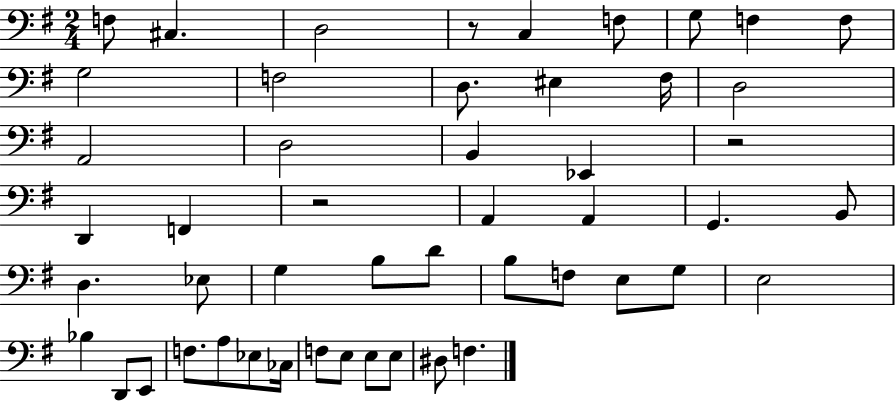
{
  \clef bass
  \numericTimeSignature
  \time 2/4
  \key g \major
  f8 cis4. | d2 | r8 c4 f8 | g8 f4 f8 | \break g2 | f2 | d8. eis4 fis16 | d2 | \break a,2 | d2 | b,4 ees,4 | r2 | \break d,4 f,4 | r2 | a,4 a,4 | g,4. b,8 | \break d4. ees8 | g4 b8 d'8 | b8 f8 e8 g8 | e2 | \break bes4 d,8 e,8 | f8. a8 ees8 ces16 | f8 e8 e8 e8 | dis8 f4. | \break \bar "|."
}